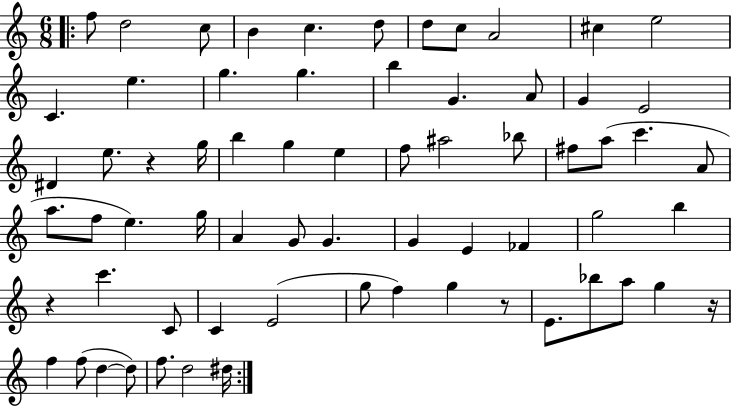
{
  \clef treble
  \numericTimeSignature
  \time 6/8
  \key c \major
  \repeat volta 2 { \bar ".|:" f''8 d''2 c''8 | b'4 c''4. d''8 | d''8 c''8 a'2 | cis''4 e''2 | \break c'4. e''4. | g''4. g''4. | b''4 g'4. a'8 | g'4 e'2 | \break dis'4 e''8. r4 g''16 | b''4 g''4 e''4 | f''8 ais''2 bes''8 | fis''8 a''8( c'''4. a'8 | \break a''8. f''8 e''4.) g''16 | a'4 g'8 g'4. | g'4 e'4 fes'4 | g''2 b''4 | \break r4 c'''4. c'8 | c'4 e'2( | g''8 f''4) g''4 r8 | e'8. bes''8 a''8 g''4 r16 | \break f''4 f''8( d''4~ d''8) | f''8. d''2 dis''16 | }
}